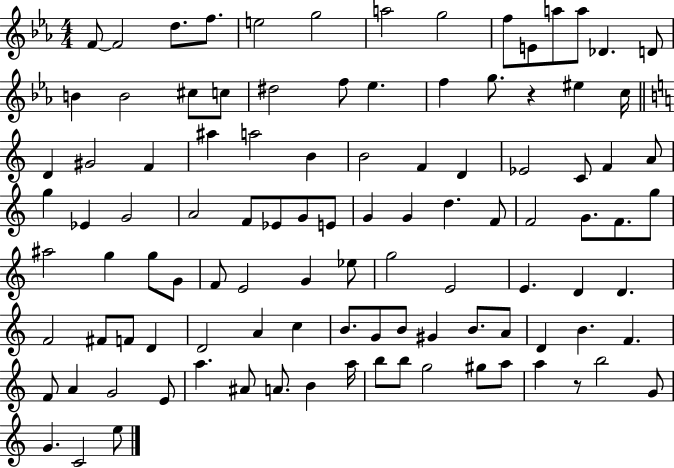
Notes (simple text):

F4/e F4/h D5/e. F5/e. E5/h G5/h A5/h G5/h F5/e E4/e A5/e A5/e Db4/q. D4/e B4/q B4/h C#5/e C5/e D#5/h F5/e Eb5/q. F5/q G5/e. R/q E#5/q C5/s D4/q G#4/h F4/q A#5/q A5/h B4/q B4/h F4/q D4/q Eb4/h C4/e F4/q A4/e G5/q Eb4/q G4/h A4/h F4/e Eb4/e G4/e E4/e G4/q G4/q D5/q. F4/e F4/h G4/e. F4/e. G5/e A#5/h G5/q G5/e G4/e F4/e E4/h G4/q Eb5/e G5/h E4/h E4/q. D4/q D4/q. F4/h F#4/e F4/e D4/q D4/h A4/q C5/q B4/e. G4/e B4/e G#4/q B4/e. A4/e D4/q B4/q. F4/q. F4/e A4/q G4/h E4/e A5/q. A#4/e A4/e. B4/q A5/s B5/e B5/e G5/h G#5/e A5/e A5/q R/e B5/h G4/e G4/q. C4/h E5/e